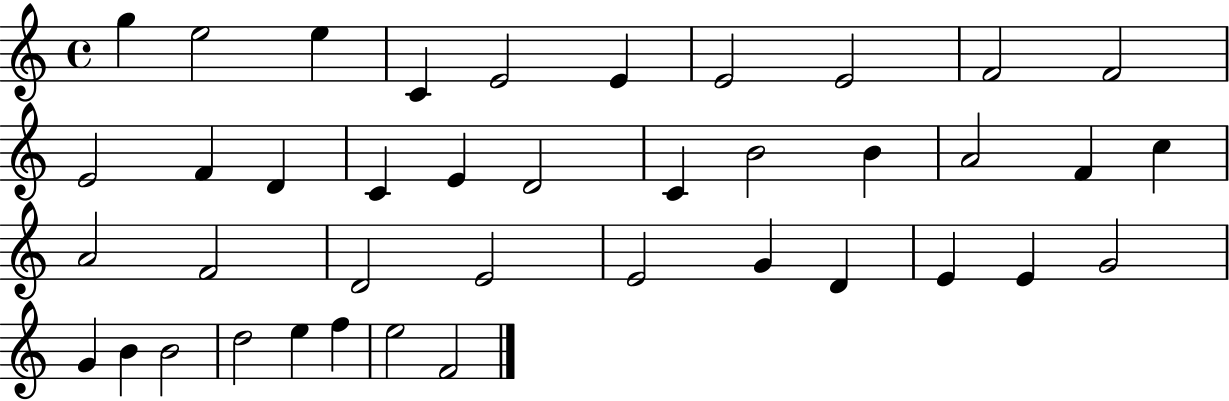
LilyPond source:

{
  \clef treble
  \time 4/4
  \defaultTimeSignature
  \key c \major
  g''4 e''2 e''4 | c'4 e'2 e'4 | e'2 e'2 | f'2 f'2 | \break e'2 f'4 d'4 | c'4 e'4 d'2 | c'4 b'2 b'4 | a'2 f'4 c''4 | \break a'2 f'2 | d'2 e'2 | e'2 g'4 d'4 | e'4 e'4 g'2 | \break g'4 b'4 b'2 | d''2 e''4 f''4 | e''2 f'2 | \bar "|."
}